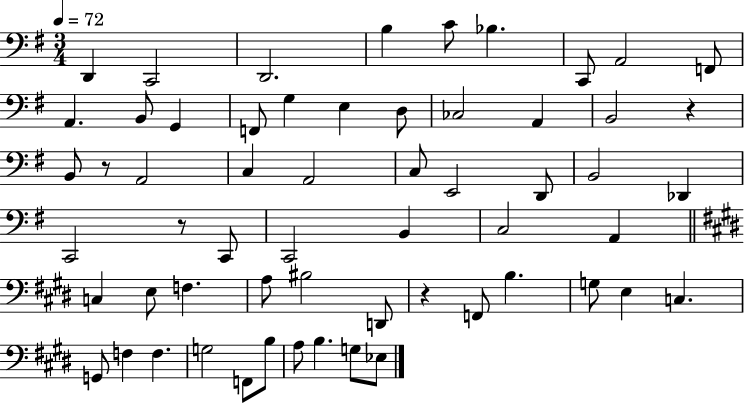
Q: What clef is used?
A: bass